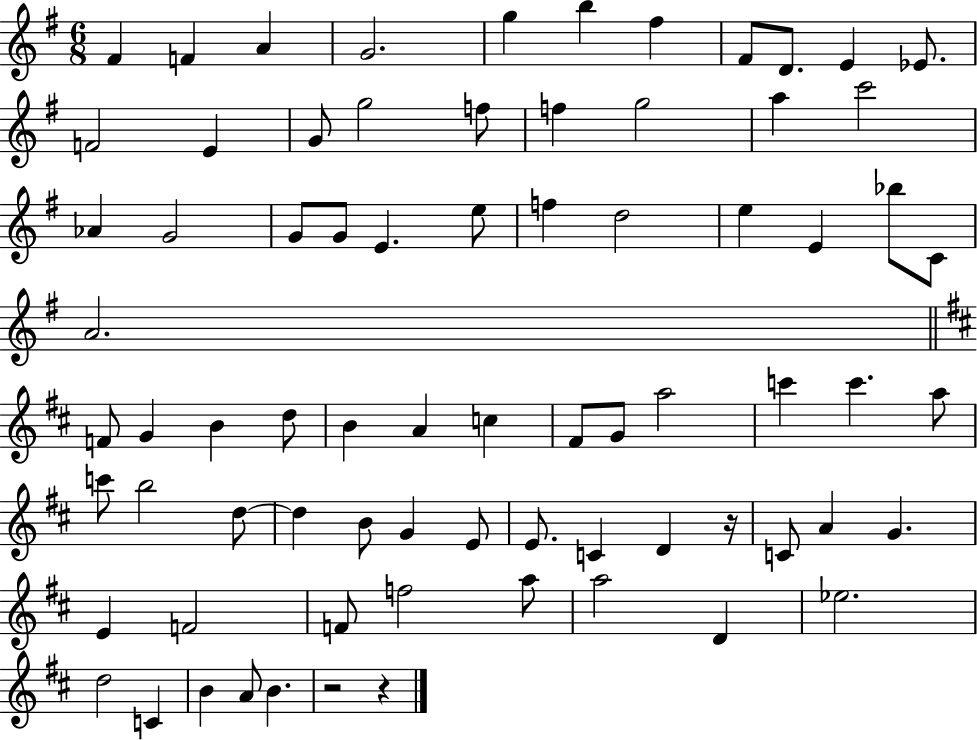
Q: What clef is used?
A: treble